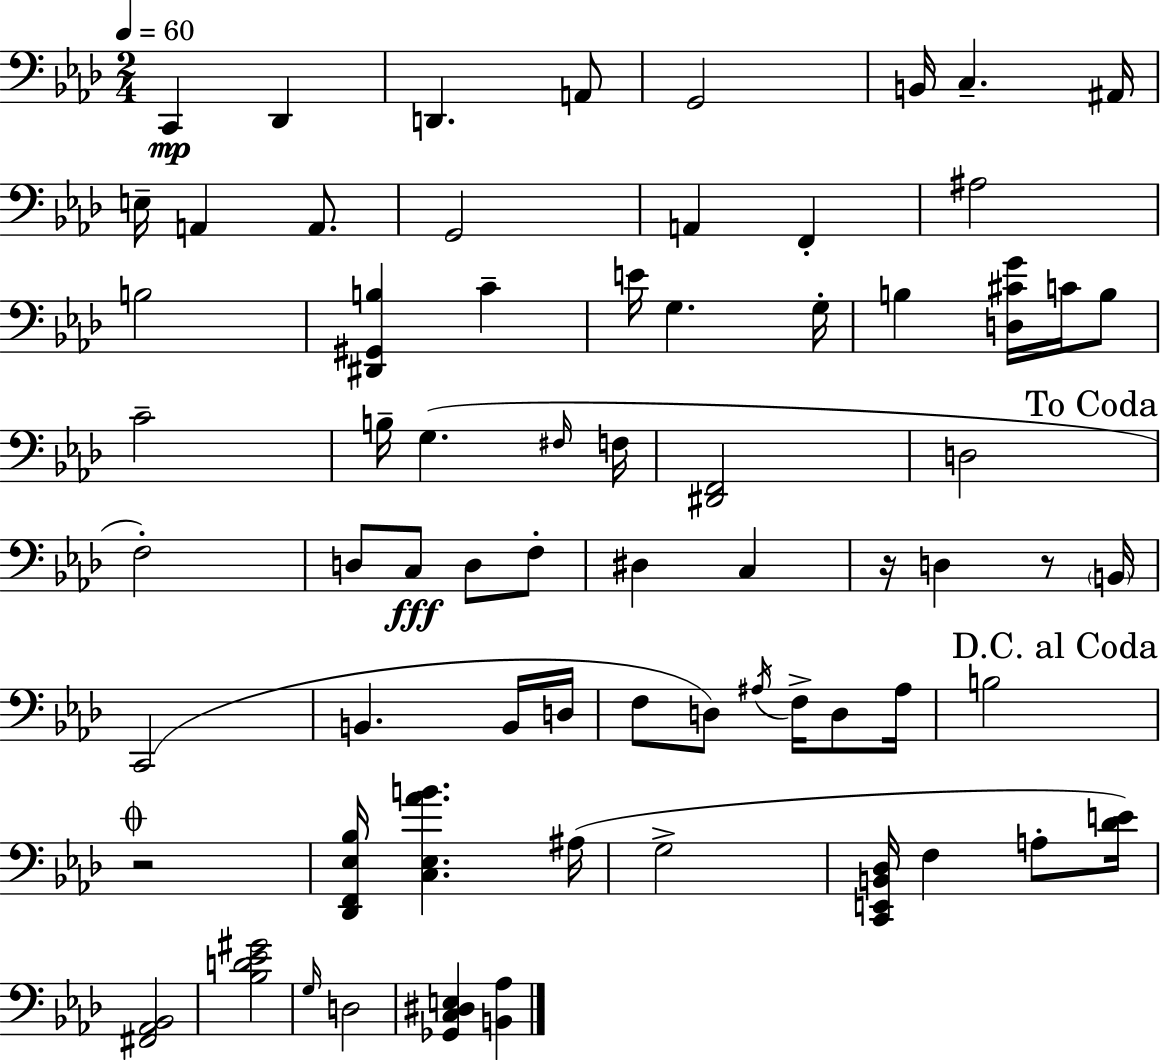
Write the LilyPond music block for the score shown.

{
  \clef bass
  \numericTimeSignature
  \time 2/4
  \key f \minor
  \tempo 4 = 60
  c,4\mp des,4 | d,4. a,8 | g,2 | b,16 c4.-- ais,16 | \break e16-- a,4 a,8. | g,2 | a,4 f,4-. | ais2 | \break b2 | <dis, gis, b>4 c'4-- | e'16 g4. g16-. | b4 <d cis' g'>16 c'16 b8 | \break c'2-- | b16-- g4.( \grace { fis16 } f16 | <dis, f,>2 | d2 | \break \once \override Score.RehearsalMark.break-visibility = #begin-of-line-invisible \once \override Score.RehearsalMark.self-alignment-X = #RIGHT \mark "To Coda" f2-.) | d8 c8\fff d8 f8-. | dis4 c4 | r16 d4 r8 \parenthesize b,16 | \break c,2( | b,4. b,16 d16 | f8 d8) \acciaccatura { ais16 } f16-> d8 ais16 | b2 | \break \once \override Score.RehearsalMark.break-visibility = #begin-of-line-invisible \once \override Score.RehearsalMark.self-alignment-X = #RIGHT \mark "D.C. al Coda" <>^\markup { \musicglyph "scripts.coda" } r2 | <des, f, ees bes>16 <c ees aes' b'>4. ais16( | g2-> | <c, e, b, des>16 f4 a8-. <des' e'>16) | \break <fis, aes, bes,>2 | <bes d' ees' gis'>2 | \grace { g16 } d2 | <ges, c dis e>4 <b, aes>4 | \break \bar "|."
}